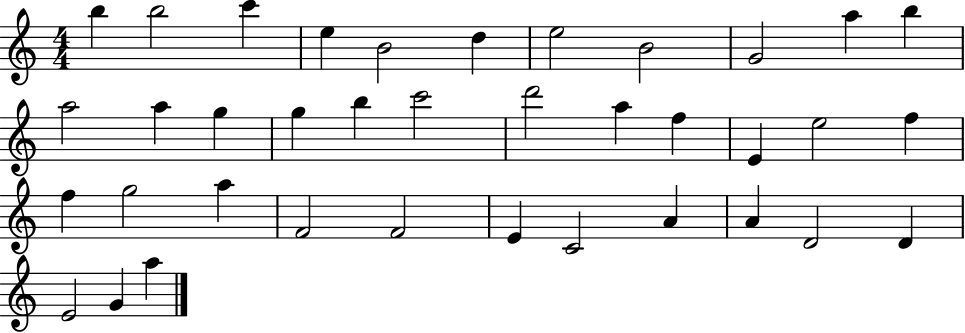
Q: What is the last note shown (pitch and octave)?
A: A5